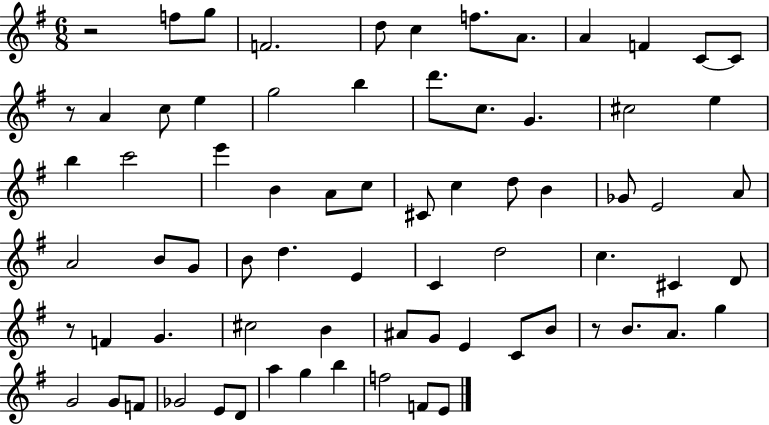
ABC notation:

X:1
T:
M:6/8
L:1/8
K:G
z4 =f g | =F6 | d c2 =f3/2 A3/2 | A2 =F2 C- C |
z A2 c e2 | g4 b2 | d'3/2 c3/2 G3 | ^c4 e2 |
b2 c'4 | e'2 B2 A c | ^C =c2 d B2 | _G E4 A |
A4 B G | B d3 E2 | C2 d4 | c3 ^C2 D |
z =F2 G3 | ^c4 B2 | ^A G E2 C B | z B3/2 A3/2 g2 |
G4 G =F | _G4 E D | a2 g2 b2 | =f4 =F E |]